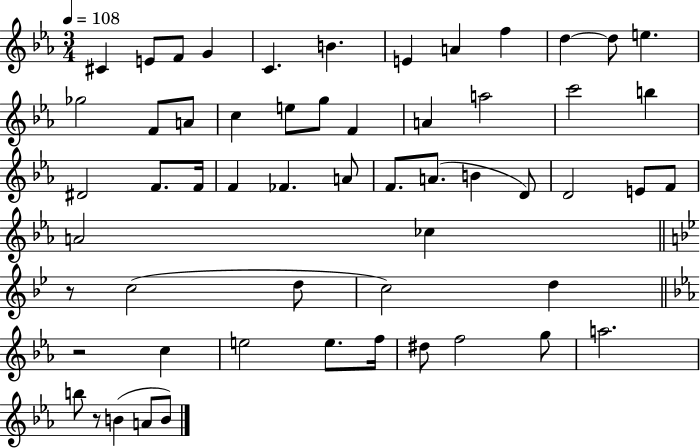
X:1
T:
M:3/4
L:1/8
Q:1/4=108
K:Eb
^C2 =E F G2 | C3 =B3 | =E2 =A2 f2 | d2- d =e3 |
_g4 F =A | c2 =e g F2 | =A2 =a4 | c'4 =b2 |
^D4 F3/2 F/2 | F2 _F3 =A | F3/2 (=A3/2 =B2 D) | D4 =E F |
=A4 _c2 ||
K:Gm
z (c4 d | c4) d2 ||
K:Cm
z4 c2 | =e4 =e3/2 f/2 | ^d f4 g | =a6 |
=b z (=B2 =A =B) |]